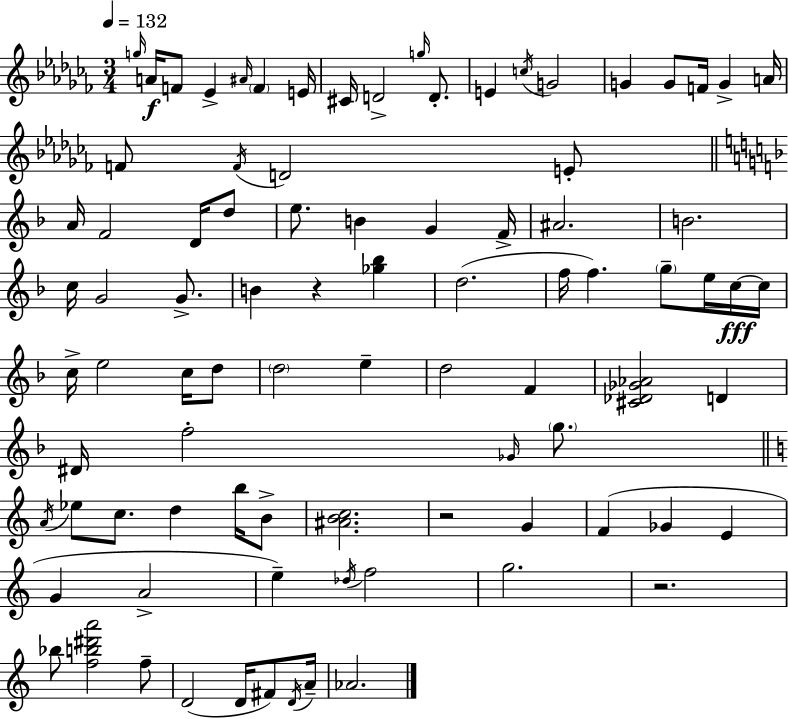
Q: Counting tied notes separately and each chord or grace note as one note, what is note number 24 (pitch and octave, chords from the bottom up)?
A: A4